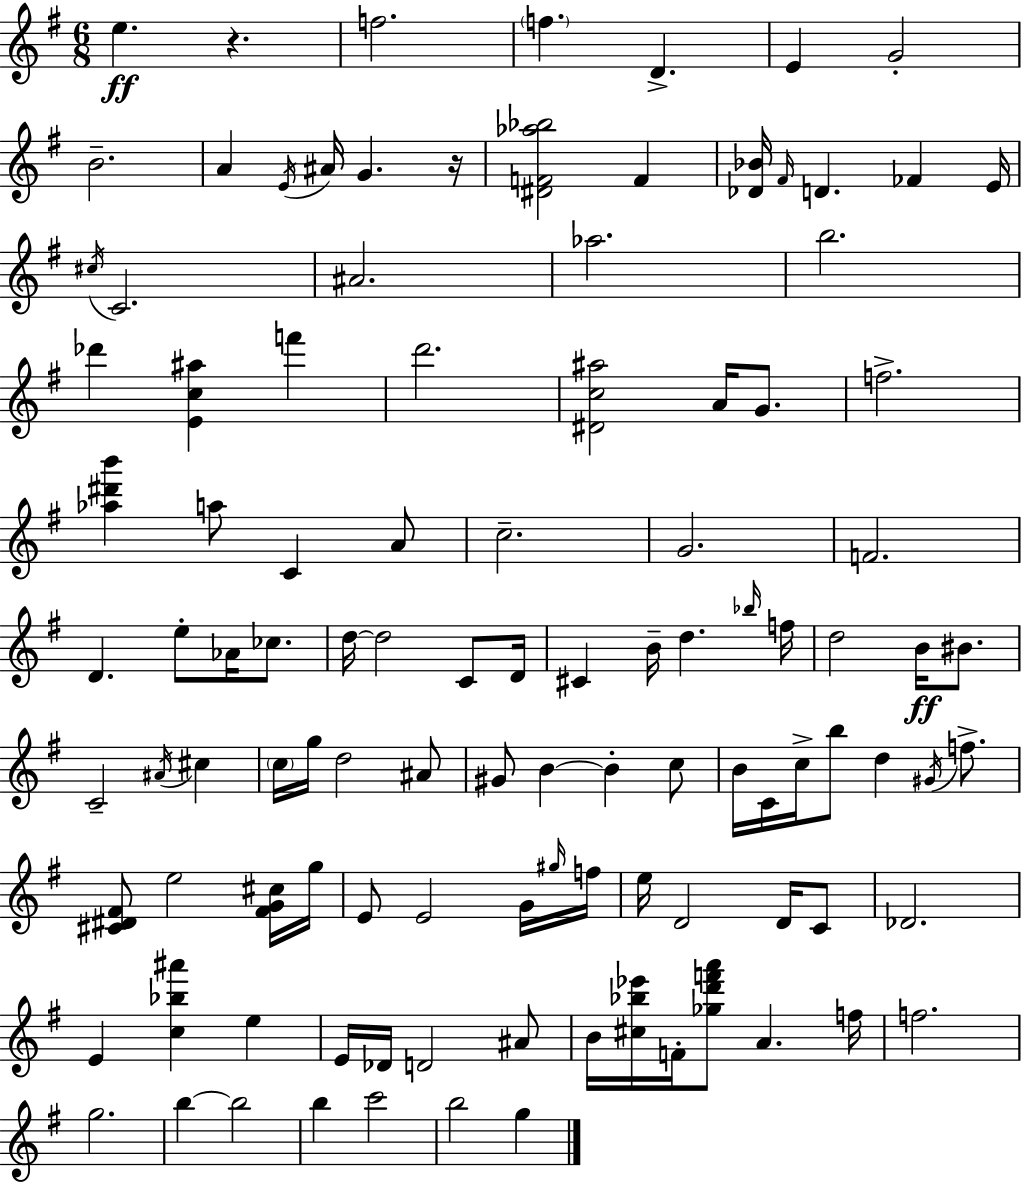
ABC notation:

X:1
T:
M:6/8
L:1/8
K:Em
!ff!e3 z3 | =f6 | =f3 !accent!D3 | E2 .G4 |
!tenuto!B6 | A2 {/E/2} ^A/2 G3 z/2 | [^D=F_a_b]4 =F2 | [_D_B]/2 {F/2} =D3 _F2 E/2 |
{/^c/2} =C6 | ^A6 | _a6 | b6 |
_d'2 [Ec^a]2 =f'2 | d'6 | [^Dc^a]4 =A/2 G3/2 | !accent!=f6 |
[_a^d'b']2 =a C2 =A | !tenuto!c6 | G6 | =F6 |
D3 .e _A/2 _c3/2 | d/2- d4 C D/2 | ^C2 !tenuto!B/2 d3 {_b/2} =f/2 | d4 !ff!B/2 ^B3/2 |
!tenuto!C4 {/^A/2} ^c2 | c/2 g/2 d4 ^A | ^G B2- .B2 c | B/2 C/2 !accent!c/2 b d2 {/^G/2} !accent!=f3/2 |
[^C^DF] e4 [FG^c]/2 g/2 | E E4 G/2 {^g/2} =f/2 | e/2 D4 D/2 C | _D6 |
E2 [c_b^a']2 e2 | E/2 _D/2 =D4 ^A | B/2 [^c_b_e']/2 .=F/2 [_gd'=f'a'] A3 =f/2 | =f6 |
g6 | b2- b4 | b2 c'4 | b4 g2 |]